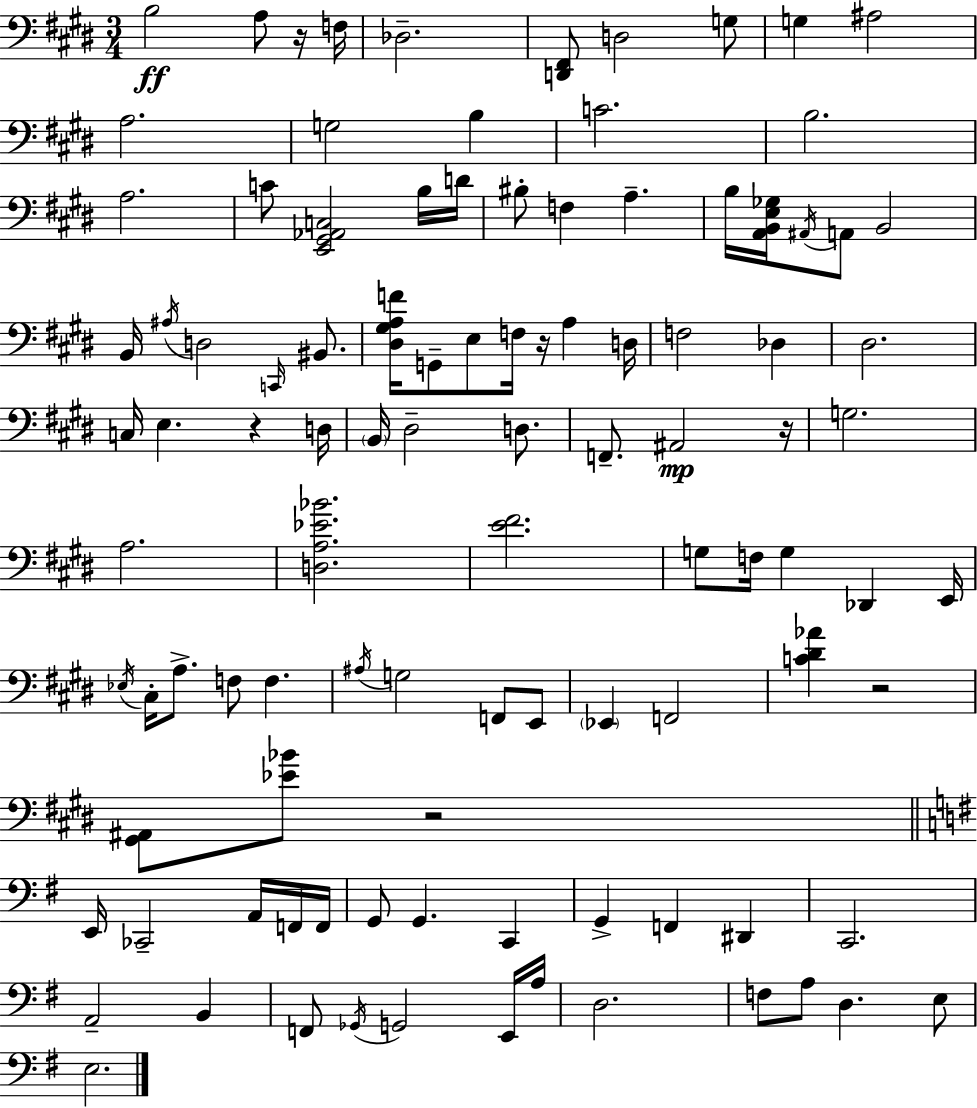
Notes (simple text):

B3/h A3/e R/s F3/s Db3/h. [D2,F#2]/e D3/h G3/e G3/q A#3/h A3/h. G3/h B3/q C4/h. B3/h. A3/h. C4/e [E2,G#2,Ab2,C3]/h B3/s D4/s B#3/e F3/q A3/q. B3/s [A2,B2,E3,Gb3]/s {A#2/s} A2/e B2/h B2/s {A#3/s} D3/h {C2/s} B#2/e. [D#3,G#3,A3,F4]/s G2/e E3/e F3/s R/s A3/q D3/s F3/h Db3/q D#3/h. C3/s E3/q. R/q D3/s B2/s D#3/h D3/e. F2/e. A#2/h R/s G3/h. A3/h. [D3,A3,Eb4,Bb4]/h. [E4,F#4]/h. G3/e F3/s G3/q Db2/q E2/s {Eb3/s} C#3/s A3/e. F3/e F3/q. {A#3/s} G3/h F2/e E2/e Eb2/q F2/h [C4,D#4,Ab4]/q R/h [G#2,A#2]/e [Eb4,Bb4]/e R/h E2/s Cb2/h A2/s F2/s F2/s G2/e G2/q. C2/q G2/q F2/q D#2/q C2/h. A2/h B2/q F2/e {Gb2/s} G2/h E2/s A3/s D3/h. F3/e A3/e D3/q. E3/e E3/h.